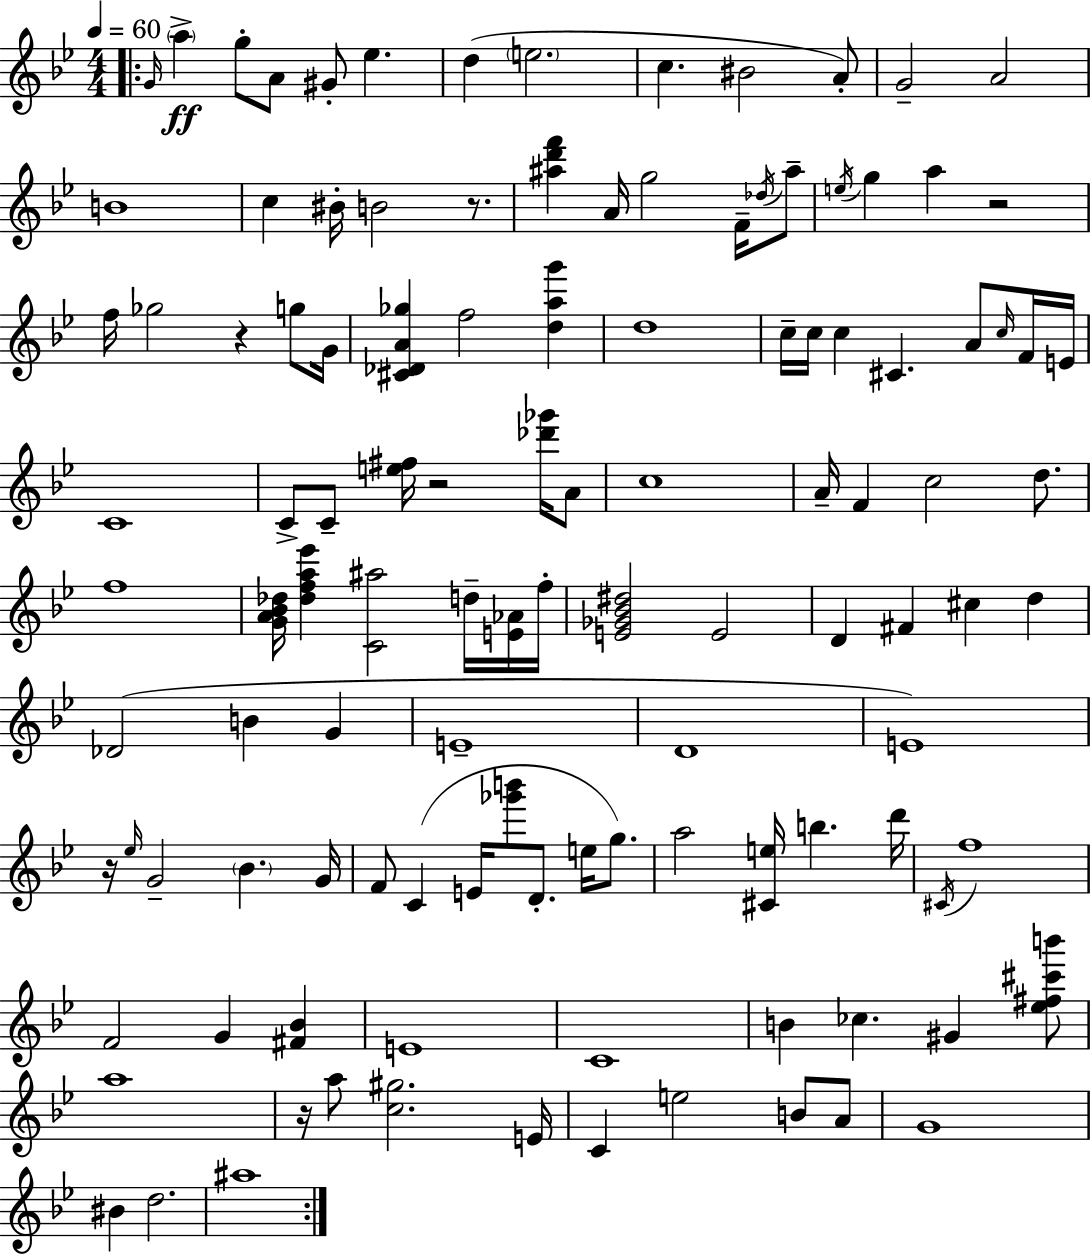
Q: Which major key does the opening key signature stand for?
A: Bb major